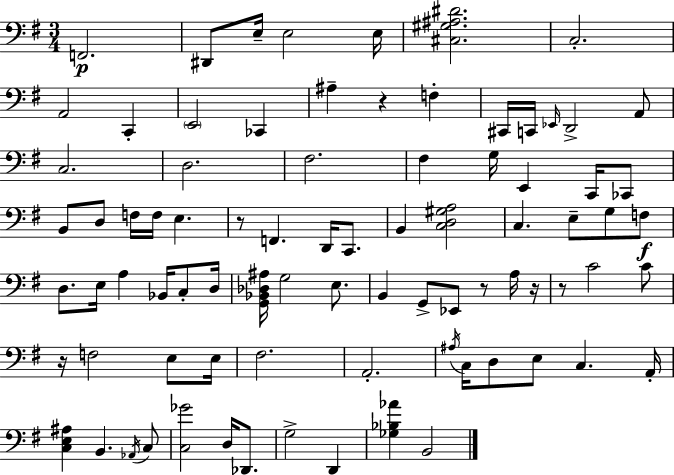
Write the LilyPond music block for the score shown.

{
  \clef bass
  \numericTimeSignature
  \time 3/4
  \key e \minor
  f,2.\p | dis,8 e16-- e2 e16 | <cis gis ais dis'>2. | c2.-. | \break a,2 c,4-. | \parenthesize e,2 ces,4 | ais4-- r4 f4-. | cis,16 c,16 \grace { ees,16 } d,2-> a,8 | \break c2. | d2. | fis2. | fis4 g16 e,4 c,16 ces,8 | \break b,8 d8 f16 f16 e4. | r8 f,4. d,16 c,8. | b,4 <c d gis a>2 | c4. e8-- g8 f8\f | \break d8. e16 a4 bes,16 c8-. d16 | <g, bes, des ais>16 g2 e8. | b,4 g,8-> ees,8 r8 a16 r16 | r8 c'2 c'8 | \break r16 f2 e8 e16 | fis2. | a,2.-. | \acciaccatura { ais16 } c16 d8 e8 c4. a,16-. | \break <c e ais>4 b,4. \acciaccatura { aes,16 } c8 | <c ges'>2 d16 des,8. | g2-> d,4 | <ges bes aes'>4 b,2 | \break \bar "|."
}